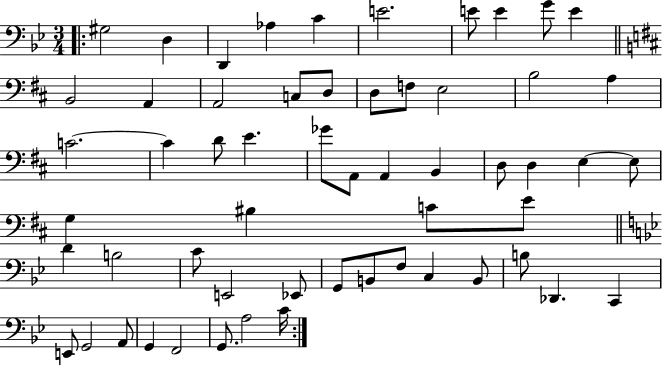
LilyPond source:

{
  \clef bass
  \numericTimeSignature
  \time 3/4
  \key bes \major
  \repeat volta 2 { \bar ".|:" gis2 d4 | d,4 aes4 c'4 | e'2. | e'8 e'4 g'8 e'4 | \break \bar "||" \break \key d \major b,2 a,4 | a,2 c8 d8 | d8 f8 e2 | b2 a4 | \break c'2.~ | c'4 d'8 e'4. | ges'8 a,8 a,4 b,4 | d8 d4 e4~ e8 | \break g4 bis4 c'8 e'8 | \bar "||" \break \key bes \major d'4 b2 | c'8 e,2 ees,8 | g,8 b,8 f8 c4 b,8 | b8 des,4. c,4 | \break e,8 g,2 a,8 | g,4 f,2 | g,8. a2 c'16 | }
}